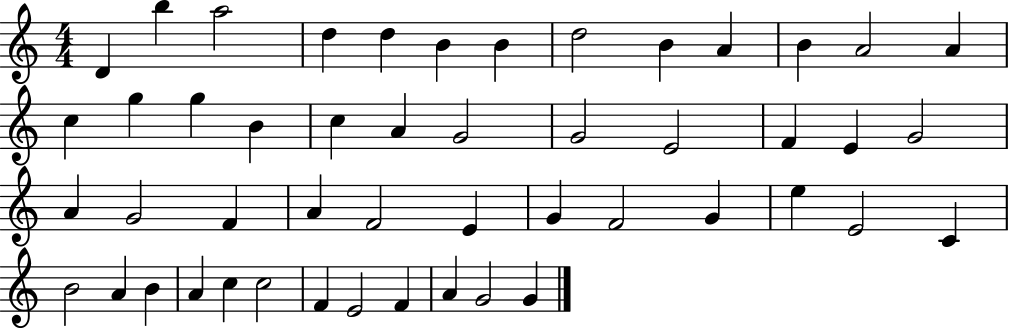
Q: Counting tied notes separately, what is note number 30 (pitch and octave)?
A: F4